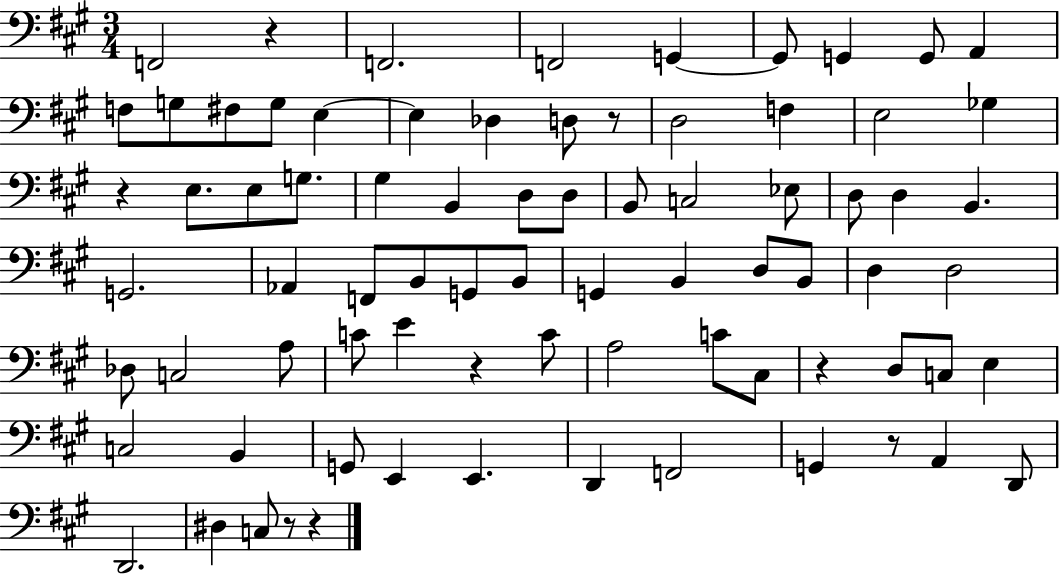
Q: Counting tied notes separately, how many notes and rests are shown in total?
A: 78